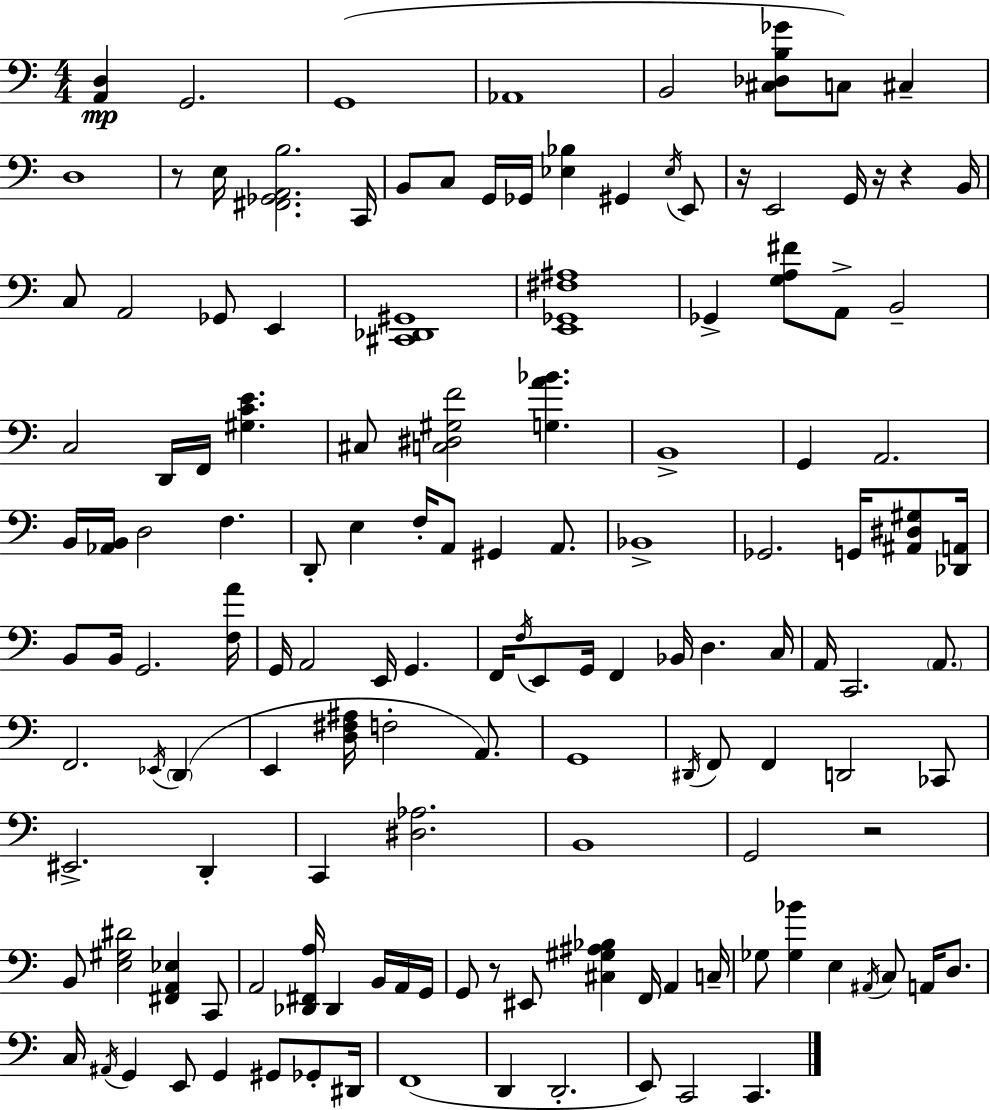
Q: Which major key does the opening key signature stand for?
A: C major